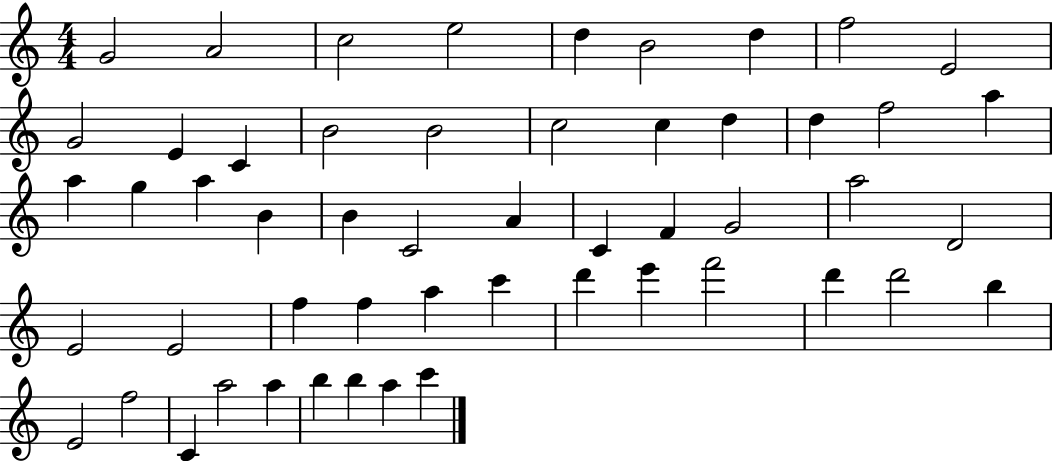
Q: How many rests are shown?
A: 0